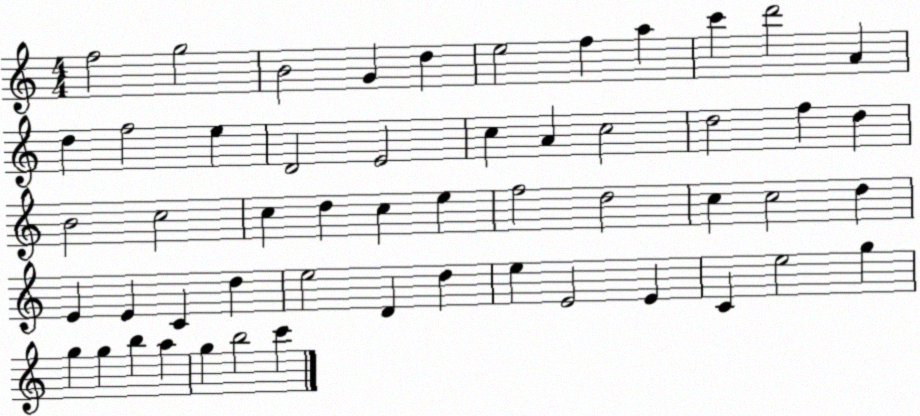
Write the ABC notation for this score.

X:1
T:
M:4/4
L:1/8
K:C
f4 g4 | B4 G2 d2 | e4 f2 a2 | c'2 d'4 A2 |
d2 f4 e2 | D4 E4 | c2 A2 c4 | d4 f2 d2 |
B4 c4 | c2 d2 c2 e2 | f4 d4 | c2 c4 d2 |
E2 E2 C2 d2 | e4 D2 d2 | e2 E4 E2 | C2 e4 g2 |
g2 g2 b2 a2 | g2 b4 c'2 |]